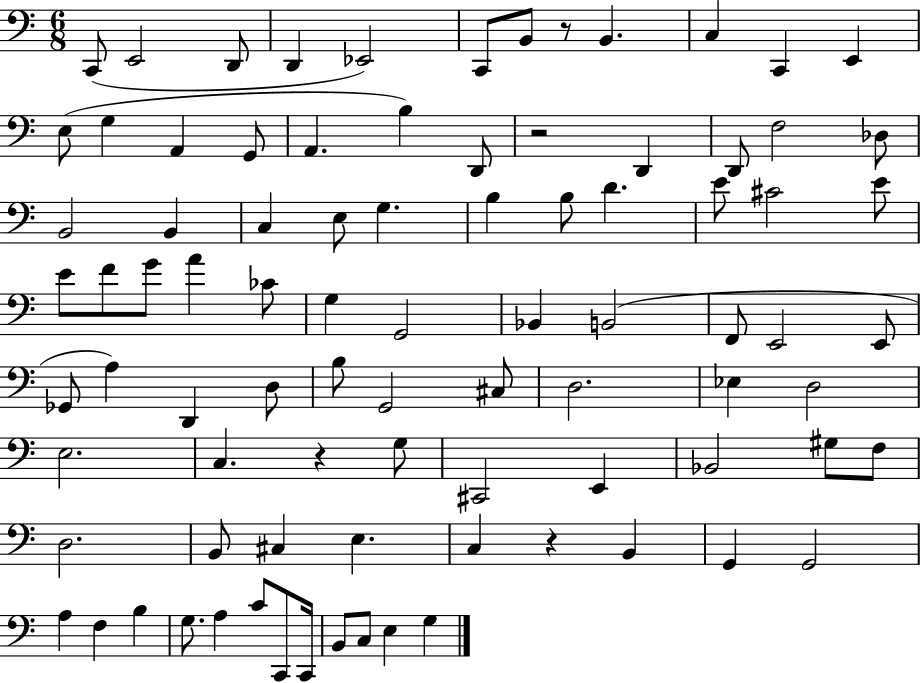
{
  \clef bass
  \numericTimeSignature
  \time 6/8
  \key c \major
  c,8( e,2 d,8 | d,4 ees,2) | c,8 b,8 r8 b,4. | c4 c,4 e,4 | \break e8( g4 a,4 g,8 | a,4. b4) d,8 | r2 d,4 | d,8 f2 des8 | \break b,2 b,4 | c4 e8 g4. | b4 b8 d'4. | e'8 cis'2 e'8 | \break e'8 f'8 g'8 a'4 ces'8 | g4 g,2 | bes,4 b,2( | f,8 e,2 e,8 | \break ges,8 a4) d,4 d8 | b8 g,2 cis8 | d2. | ees4 d2 | \break e2. | c4. r4 g8 | cis,2 e,4 | bes,2 gis8 f8 | \break d2. | b,8 cis4 e4. | c4 r4 b,4 | g,4 g,2 | \break a4 f4 b4 | g8. a4 c'8 c,8 c,16 | b,8 c8 e4 g4 | \bar "|."
}